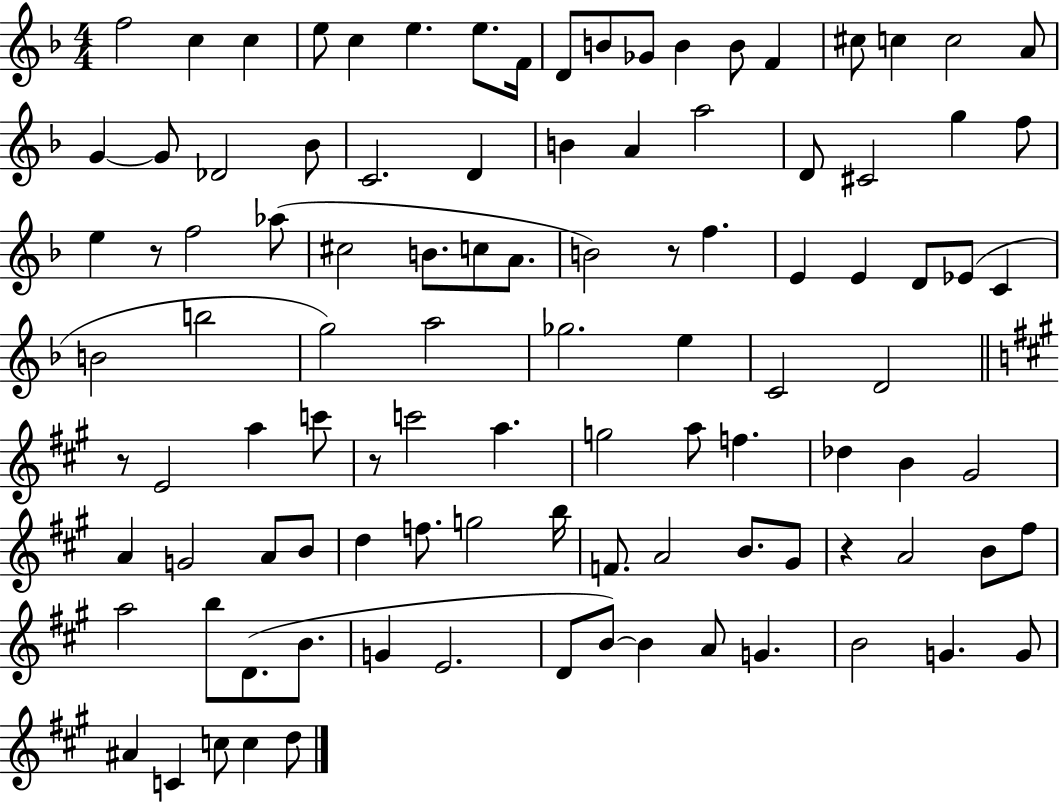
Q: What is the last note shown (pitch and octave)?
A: D5